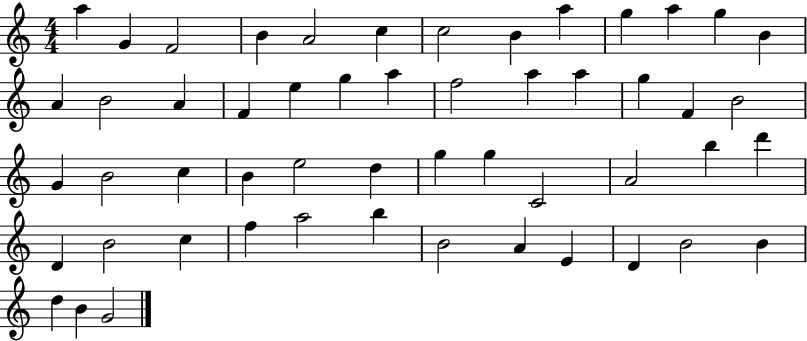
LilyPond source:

{
  \clef treble
  \numericTimeSignature
  \time 4/4
  \key c \major
  a''4 g'4 f'2 | b'4 a'2 c''4 | c''2 b'4 a''4 | g''4 a''4 g''4 b'4 | \break a'4 b'2 a'4 | f'4 e''4 g''4 a''4 | f''2 a''4 a''4 | g''4 f'4 b'2 | \break g'4 b'2 c''4 | b'4 e''2 d''4 | g''4 g''4 c'2 | a'2 b''4 d'''4 | \break d'4 b'2 c''4 | f''4 a''2 b''4 | b'2 a'4 e'4 | d'4 b'2 b'4 | \break d''4 b'4 g'2 | \bar "|."
}